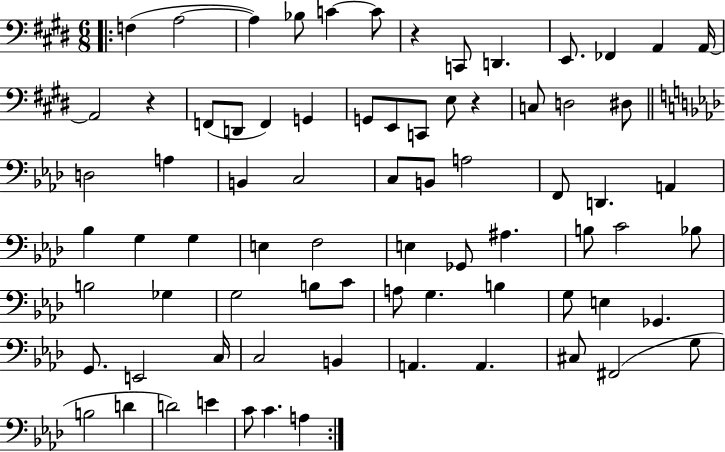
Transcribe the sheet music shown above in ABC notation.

X:1
T:
M:6/8
L:1/8
K:E clef=bass
|: (=F,2 A,4- | A,2) _B, =C2- =C | z2 =C,, =D,,3 | E,,3/2 _F,,2 A,,2 A,,/2- |
A,,4 z2 | (=F,, =D,, =F,,2) =G,,2 | =G,, E,, =C,, E, z2 | =C, =D,4 ^D, ||
K:Ab clef=bass
=D,4 =A,2 | =B,,2 C,4 | C, =B,, =A,4 | F,, =D,,3 =A,,2 |
B,2 G,2 G,2 | =E,2 F,4 | =E,2 _G,, ^A,3 | =B, C4 _B, |
=B,4 _G,2 | G,4 =B, C | =A, G,3 =B,2 | G, =E,2 _G,,3 |
G,,3/2 =E,,4 C,/2 | C,4 =B,,2 | =A,,3 =A,,3 | ^C, (^F,,4 G, |
=B,4 =D2 | =D4) =E2 | C C3 =A,2 :|